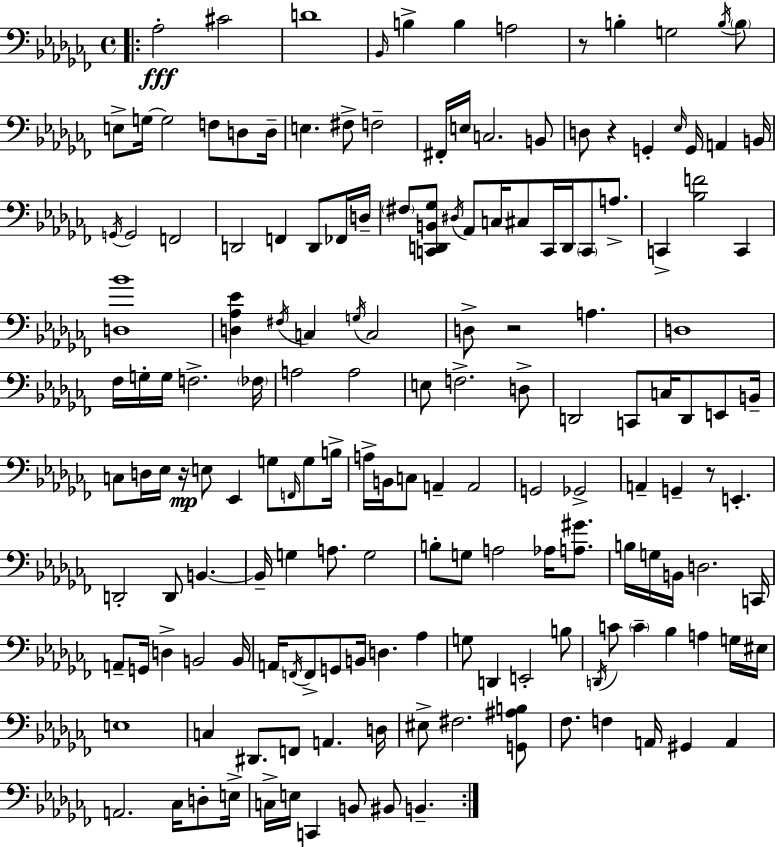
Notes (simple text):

Ab3/h C#4/h D4/w {Bb2/s} B3/q B3/q A3/h R/e B3/q G3/h {B3/s} B3/e E3/e G3/s G3/h F3/e D3/e D3/s E3/q. F#3/e F3/h F#2/s E3/s C3/h. B2/e D3/e R/q G2/q {Eb3/s} G2/s A2/q B2/s {G2/s} G2/h F2/h D2/h F2/q D2/e Fb2/s D3/s F#3/e [C2,D2,B2,Gb3]/e {D#3/s} Ab2/e C3/s C#3/e C2/s D2/s C2/e A3/e. C2/q [Bb3,F4]/h C2/q [D3,Bb4]/w [D3,Ab3,Eb4]/q {F#3/s} C3/q {G3/s} C3/h D3/e R/h A3/q. D3/w Fb3/s G3/s G3/s F3/h. Fb3/s A3/h A3/h E3/e F3/h. D3/e D2/h C2/e C3/s D2/e E2/e B2/s C3/e D3/s Eb3/s R/s E3/e Eb2/q G3/e {F2/s} G3/e B3/s A3/s B2/s C3/e A2/q A2/h G2/h Gb2/h A2/q G2/q R/e E2/q. D2/h D2/e B2/q. B2/s G3/q A3/e. G3/h B3/e G3/e A3/h Ab3/s [A3,G#4]/e. B3/s G3/s B2/s D3/h. C2/s A2/e G2/s D3/q B2/h B2/s A2/s {F2/s} F2/e G2/e B2/s D3/q. Ab3/q G3/e D2/q E2/h B3/e {D2/s} C4/e C4/q Bb3/q A3/q G3/s E#3/s E3/w C3/q D#2/e. F2/e A2/q. D3/s E#3/e F#3/h. [G2,A#3,B3]/e Fb3/e. F3/q A2/s G#2/q A2/q A2/h. Cb3/s D3/e E3/s C3/s E3/s C2/q B2/e B#2/e B2/q.